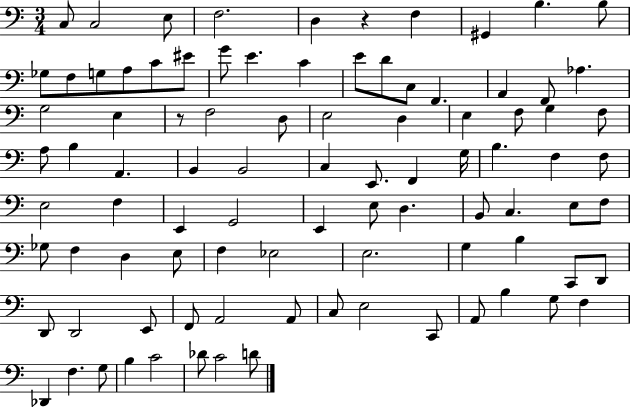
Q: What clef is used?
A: bass